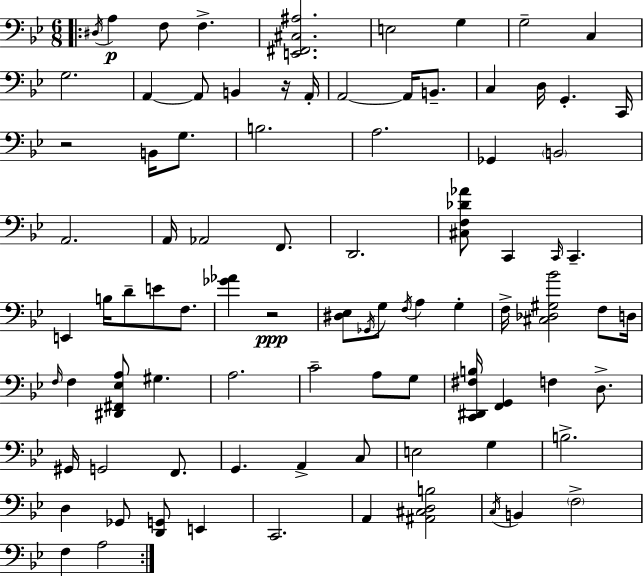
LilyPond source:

{
  \clef bass
  \numericTimeSignature
  \time 6/8
  \key bes \major
  \repeat volta 2 { \bar ".|:" \acciaccatura { dis16 }\p a4 f8 f4.-> | <e, fis, cis ais>2. | e2 g4 | g2-- c4 | \break g2. | a,4~ a,8 b,4 r16 a,16-. | a,2~ a,16 b,8.-- | c4 d16 g,4.-. c,16 | \break r2 b,16 g8. | b2. | a2. | ges,4 \parenthesize b,2 | \break a,2. | a,16 aes,2 f,8. | d,2. | <cis f des' aes'>8 c,4 \grace { c,16 } c,4.-- | \break e,4 b16 d'8-- e'8 f8. | <ges' aes'>4 r2\ppp | <dis ees>8 \acciaccatura { ges,16 } g8 \acciaccatura { f16 } a4 g4-. | f16-> <cis des gis bes'>2 f8 d16 | \break \grace { f16 } f4 <dis, fis, ees a>8 gis4. | a2. | c'2-- a8 g8 | <c, dis, fis b>16 <f, g,>4 f4 d8.-> | \break gis,16 g,2 f,8. | g,4. a,4-> c8 | e2 g4 | b2.-> | \break d4 ges,8 <d, g,>8 e,4 | c,2. | a,4 <ais, cis d b>2 | \acciaccatura { c16 } b,4 \parenthesize f2-> | \break f4 a2 | }
}